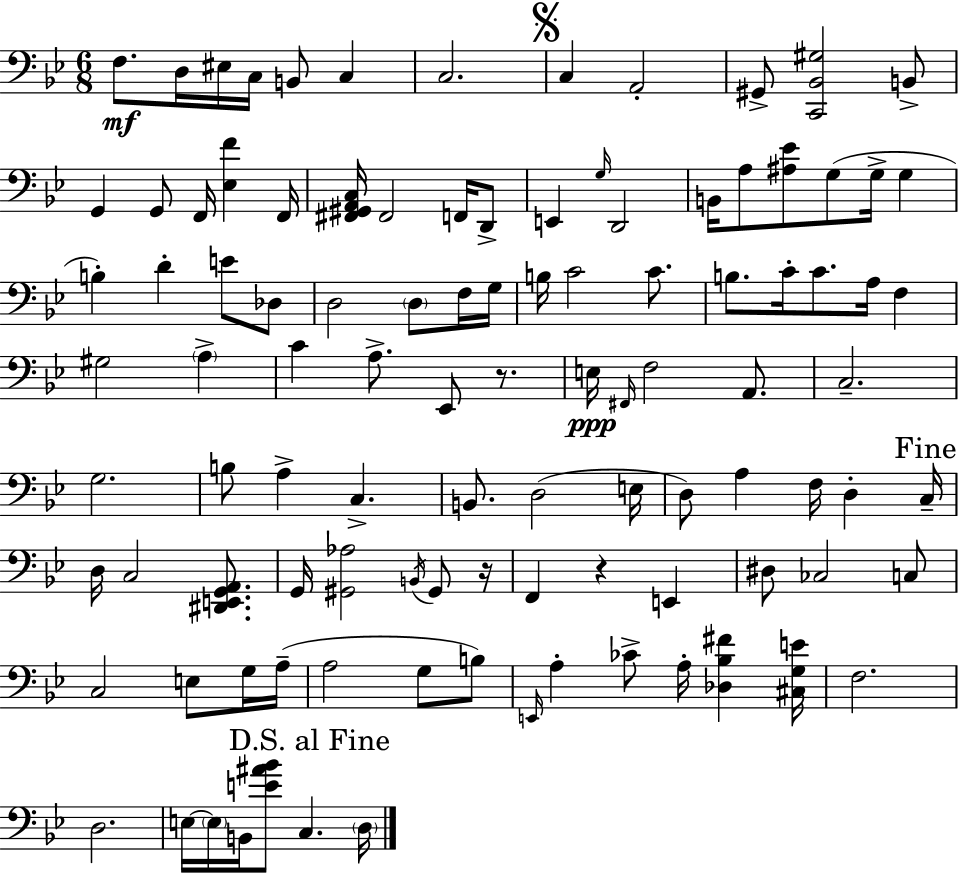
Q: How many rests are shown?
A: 3